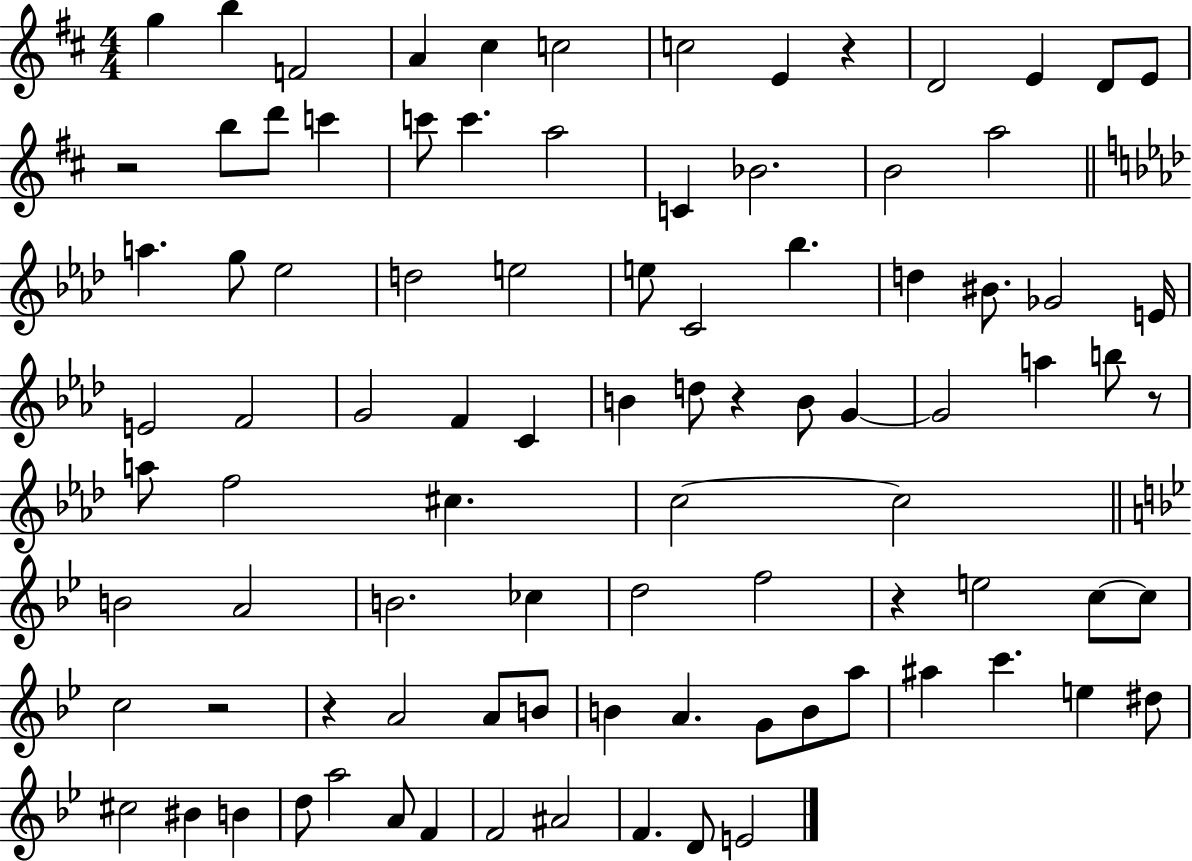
G5/q B5/q F4/h A4/q C#5/q C5/h C5/h E4/q R/q D4/h E4/q D4/e E4/e R/h B5/e D6/e C6/q C6/e C6/q. A5/h C4/q Bb4/h. B4/h A5/h A5/q. G5/e Eb5/h D5/h E5/h E5/e C4/h Bb5/q. D5/q B#4/e. Gb4/h E4/s E4/h F4/h G4/h F4/q C4/q B4/q D5/e R/q B4/e G4/q G4/h A5/q B5/e R/e A5/e F5/h C#5/q. C5/h C5/h B4/h A4/h B4/h. Cb5/q D5/h F5/h R/q E5/h C5/e C5/e C5/h R/h R/q A4/h A4/e B4/e B4/q A4/q. G4/e B4/e A5/e A#5/q C6/q. E5/q D#5/e C#5/h B#4/q B4/q D5/e A5/h A4/e F4/q F4/h A#4/h F4/q. D4/e E4/h